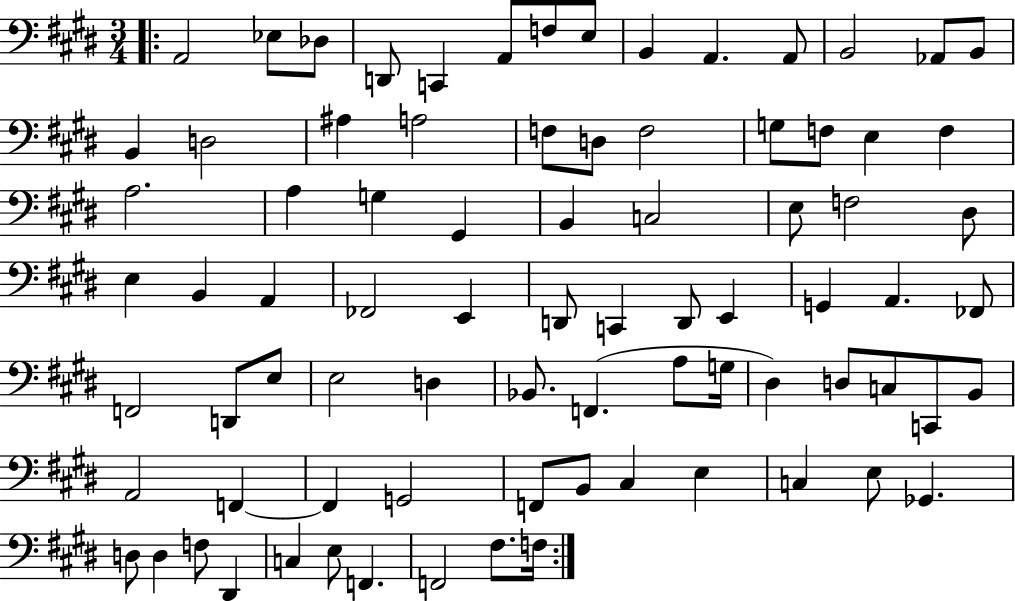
{
  \clef bass
  \numericTimeSignature
  \time 3/4
  \key e \major
  \repeat volta 2 { \bar ".|:" a,2 ees8 des8 | d,8 c,4 a,8 f8 e8 | b,4 a,4. a,8 | b,2 aes,8 b,8 | \break b,4 d2 | ais4 a2 | f8 d8 f2 | g8 f8 e4 f4 | \break a2. | a4 g4 gis,4 | b,4 c2 | e8 f2 dis8 | \break e4 b,4 a,4 | fes,2 e,4 | d,8 c,4 d,8 e,4 | g,4 a,4. fes,8 | \break f,2 d,8 e8 | e2 d4 | bes,8. f,4.( a8 g16 | dis4) d8 c8 c,8 b,8 | \break a,2 f,4~ | f,4 g,2 | f,8 b,8 cis4 e4 | c4 e8 ges,4. | \break d8 d4 f8 dis,4 | c4 e8 f,4. | f,2 fis8. f16 | }
}